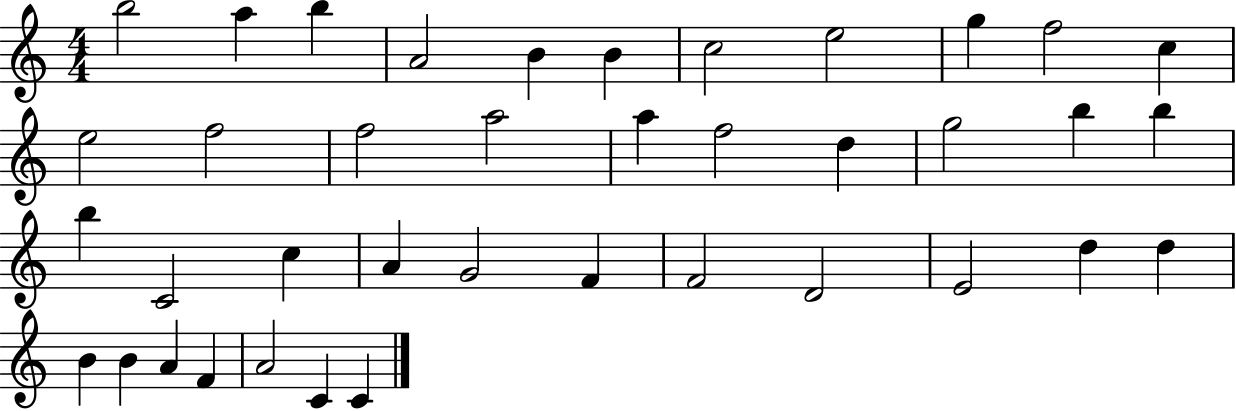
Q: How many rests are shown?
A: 0